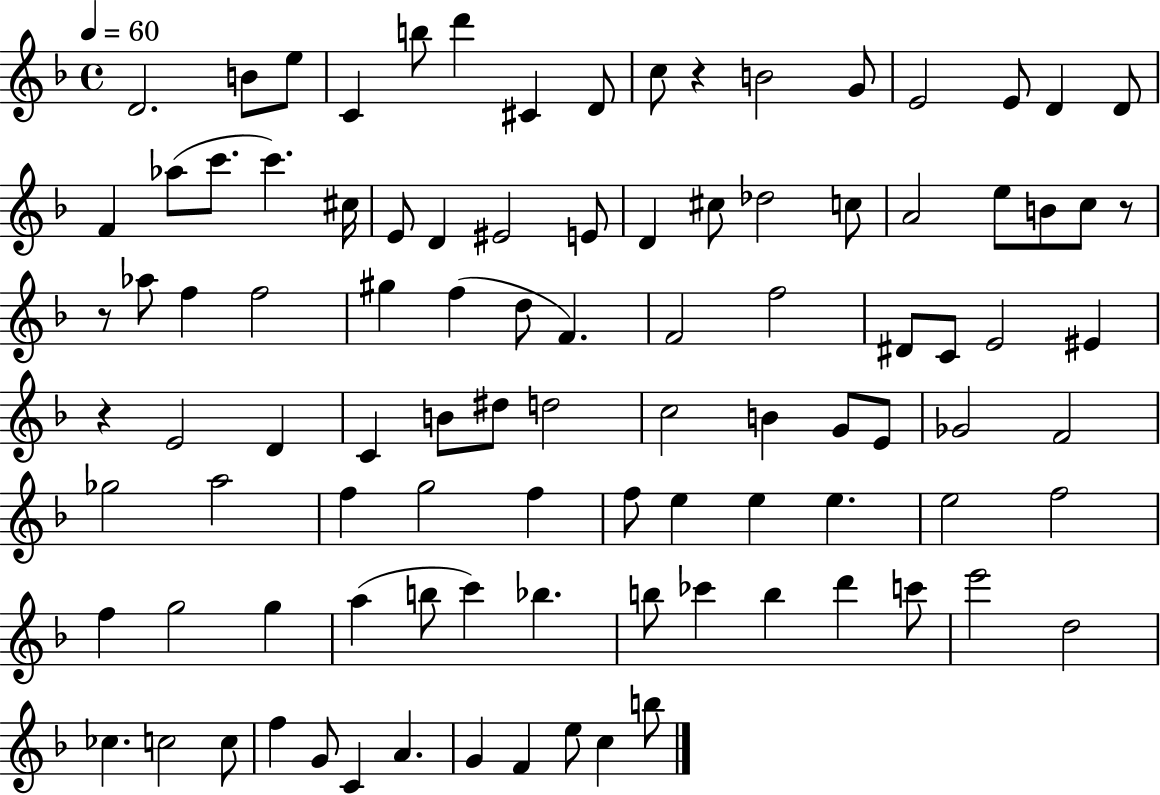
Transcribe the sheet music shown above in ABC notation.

X:1
T:
M:C
L:1/8
Q:1/4=60
K:F
D6 =B e | C2 =b d'2 ^C2 D | c z2 =B4 G | E4 E D2 D |
F2 (_a c'3/2 c'3) ^c/2 | E D2 ^E4 =E | D2 ^c _d4 =c | A4 e =B c z |
z _a f2 f4 | ^g2 (f2 d F3) | F4 f4 | ^D C E4 ^E2 |
z2 E4 D2 | C2 =B ^d =d4 | c4 =B2 G E | _G4 F4 |
_g4 a4 | f2 g4 f2 | f e2 e2 e3 | e4 f4 |
f2 g4 g2 | (a2 =b c'2) _b3 | =b _c'2 =b2 d'2 =c' | e'4 d4 |
_c3 =c4 =c | f2 G C2 A3 | G2 F2 e c2 =b |]